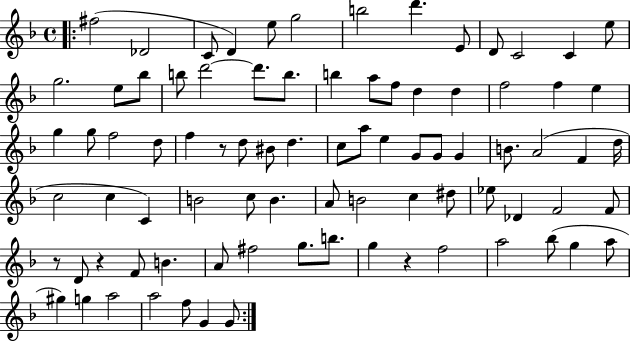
{
  \clef treble
  \time 4/4
  \defaultTimeSignature
  \key f \major
  \repeat volta 2 { \bar ".|:" fis''2( des'2 | c'8 d'4) e''8 g''2 | b''2 d'''4. e'8 | d'8 c'2 c'4 e''8 | \break g''2. e''8 bes''8 | b''8 d'''2~ d'''8. b''8. | b''4 a''8 f''8 d''4 d''4 | f''2 f''4 e''4 | \break g''4 g''8 f''2 d''8 | f''4 r8 d''8 bis'8 d''4. | c''8 a''8 e''4 g'8 g'8 g'4 | b'8. a'2( f'4 d''16 | \break c''2 c''4 c'4) | b'2 c''8 b'4. | a'8 b'2 c''4 dis''8 | ees''8 des'4 f'2 f'8 | \break r8 d'8 r4 f'8 b'4. | a'8 fis''2 g''8. b''8. | g''4 r4 f''2 | a''2 bes''8( g''4 a''8 | \break gis''4) g''4 a''2 | a''2 f''8 g'4 g'8 | }
}